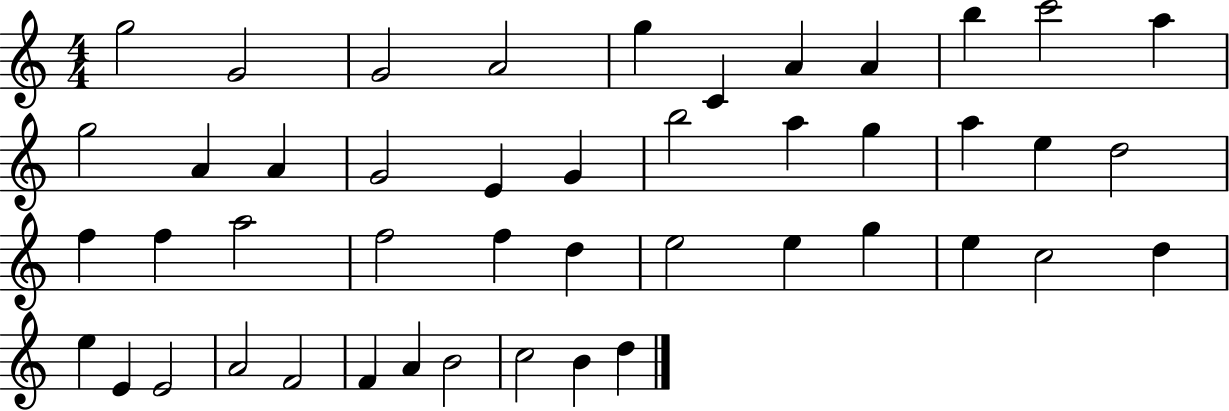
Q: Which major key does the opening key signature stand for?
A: C major